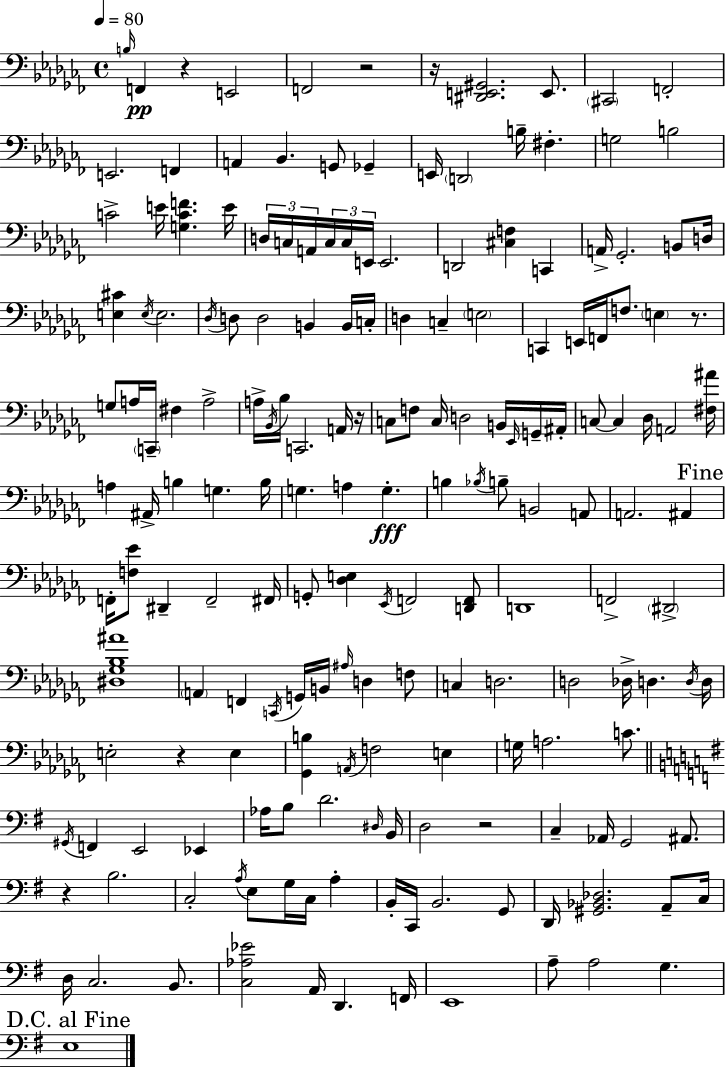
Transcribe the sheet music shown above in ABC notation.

X:1
T:
M:C
L:1/8
Q:1/4=80
K:Abm clef=bass
{=B,/2} !pp!=F,,2 z2 =E,,4 | =F,,4 z4 | z/2 [^D,,=E,,^G,,]6 =E,,3/2 | ^C,,4 .=F,,4 |
=E,,6 =F,,2 | =A,,2 B,,3 =G,, !tenuto!_G,,2 | =E,,/2 =D,,4 !tenuto!=B,/2 .^F,3 | =G,4 =B,4 |
!accent!=C4 =E/2 [=G,=C=F]3 =E/2 | (3=D,/2 =C,/2 =A,,/2 (3=C,/2 =C,/2 =E,,/2 =E,,6 | =D,,4 [^C,=F,]2 =C,,2 | !accent!=A,,/2 .G,,6 =B,, =D,/2 |
[=E,^C]2 {/=E,/2} =E,6 | {/D,/2} =D, =D,4 =B,,2 =B,,/2 .=C,/2 | =D,2 !tenuto!=C,2 =E,4 | =C,,2 =E,,/2 =F,,/2 =F,3/2 =E,2 z3/2 |
=G, =A,/2 !tenuto!=C,,/2 ^F,2 !accent!=A,4 | !accent!=A,/2 {/B,,/2} B,/2 =C,,6 =A,,/2 z/2 | =C, =F, =C,/2 =D,4 =B,,/2 {E,,/2} !tenuto!=G,,/2 .^A,,/2 | =C,- =C,2 D,/2 =A,,4 [^F,^A]/2 |
=A,2 !accent!^A,,/2 =B,2 =G,3 =B,/2 | =G,3 =A,2 !fff!.=G,3 | =B,2 {/_B,/2} !tenuto!=B, =B,,4 =A,, | =A,,6 ^A,,2 "^Fine"|
.=F,,/2 [=F,E] !tenuto!^D,,2 !tenuto!=F,,4 ^F,,/2 | .=G,, [D,=E,]2 {/_E,,/2} =F,,4 [=D,,=F,,] | =D,,8 | !accent!=F,,4 !accent!^D,,4 |
[^D,G,B,^A]8 | =A,,2 =F,,2 {/=C,,/2} =G,,/2 =B,,/2 {^A,/2} =D,2 =F, | =C,2 =D,6 | =D,4 !accent!_D,/2 =D,3 {/=D,/2} =D,/2 |
.=E,4 z2 =E,2 | [G,,=B,]2 {/=A,,/2} =F,4 =E,2 | =G,/2 =A,6 =C3/2 ||
K:G clef=bass
{/^G,,/2} =F,,2 E,,4 _E,,2 | _A,/2 B, D6 {^D,/2} B,,/2 | D,4 z4 | !tenuto!C,2 _A,,/2 G,,4 ^A,,3/2 |
z2 B,6 | .C,4 {/A,/2} E, G,/2 C,/2 .A,2 | .B,,/2 C,,/2 B,,6 G,, | D,,/2 [^G,,_B,,_D,]6 !tenuto!A,, C,/2 |
D,/2 C,6 B,,3/2 | [C,_A,_E]4 =A,,/2 D,,3 =F,,/2 | E,,8 | !tenuto!A, A,4 G,3 |
E,8 "^D.C. al Fine"|]